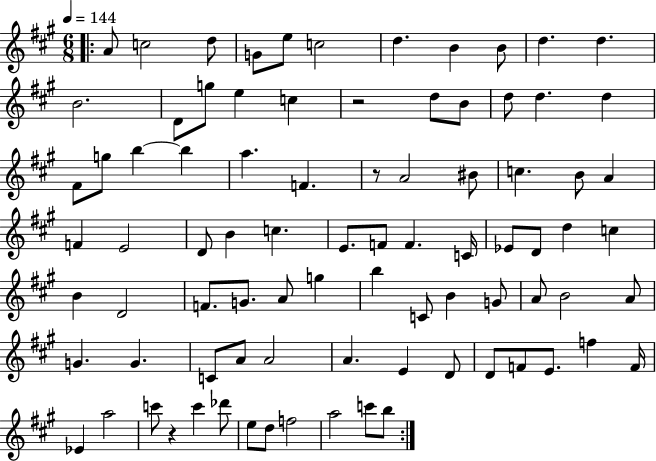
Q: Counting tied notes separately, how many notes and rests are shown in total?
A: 85